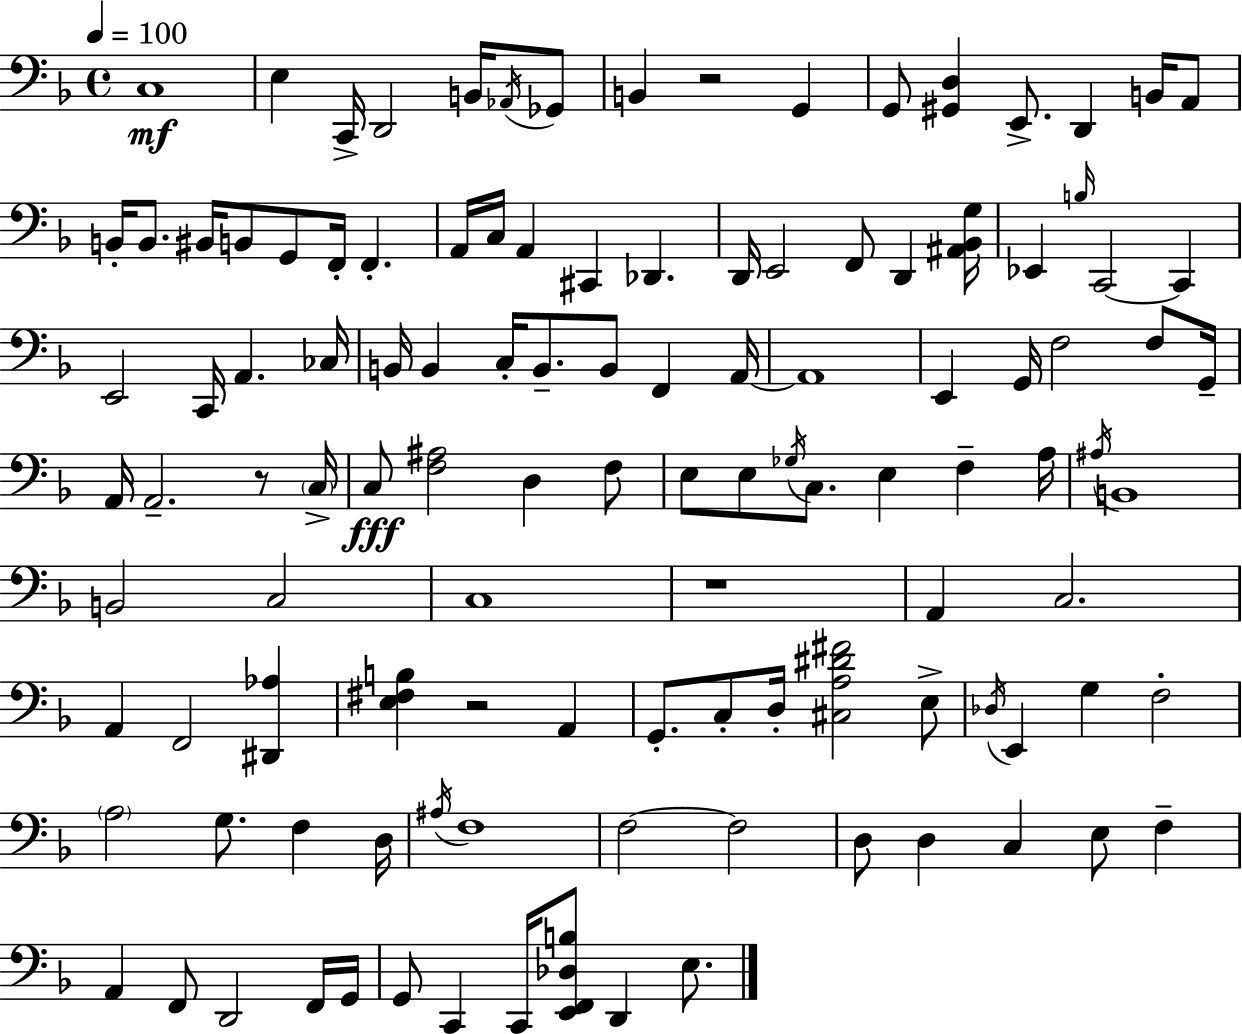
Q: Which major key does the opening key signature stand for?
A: F major